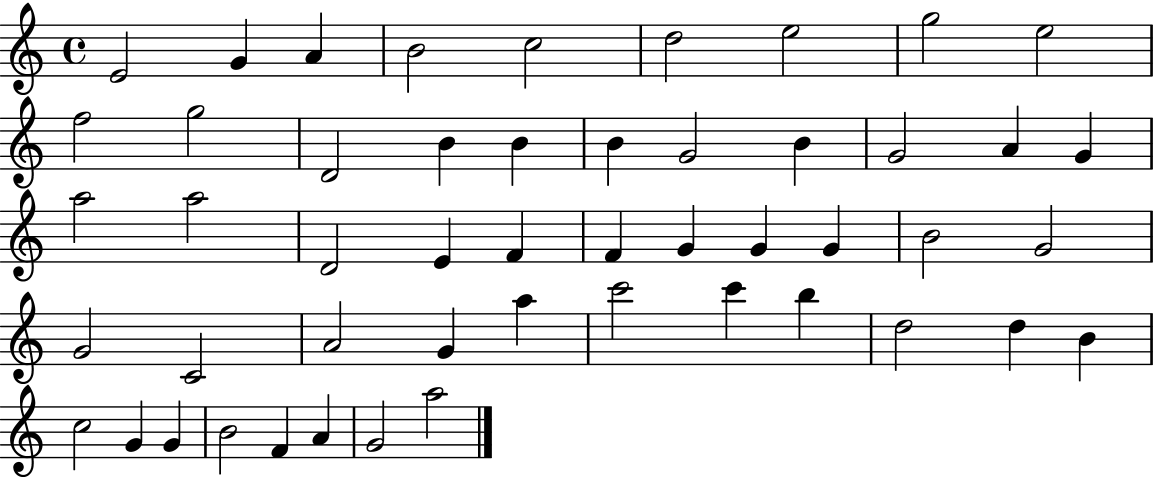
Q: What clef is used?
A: treble